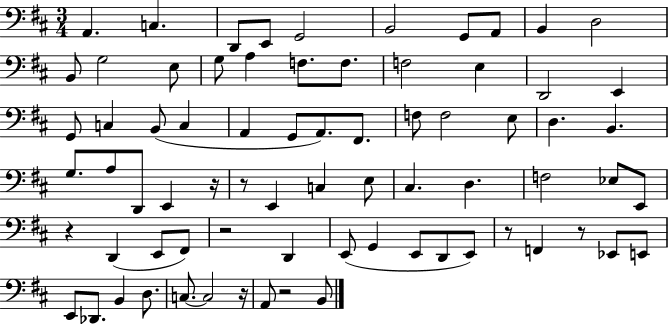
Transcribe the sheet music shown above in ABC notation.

X:1
T:
M:3/4
L:1/8
K:D clef=bass
A,,3 =C,3 | D,, E,, G,,4 | B,,4 G,, A,, | B,,2 D,4 |
B,, G,4 E, | G, A,2 =F,3/2 =F,3/2 | =F,4 E,2 | D,,4 E,,2 |
G,, =C,2 (B,, =C,2 | A,,2 G,, A,,3/2) F,,3/2 | =F, =F,4 E, | D,3 B,,3 |
G,3/2 A, D,, E,,2 z/2 | z E,,2 =C,2 E, | C,3 D,3 | =F,4 _E, =E,, |
z2 (D,,2 E,, F,,) | z4 D,,2 | (E,, G,,2 E,, D,, E,,) | z =F,,2 z _E,, =E,, |
E,, _D,,3/2 B,,2 =D,3/2 | =C,3/2- =C,4 z/2 | A,, z4 B,, |]